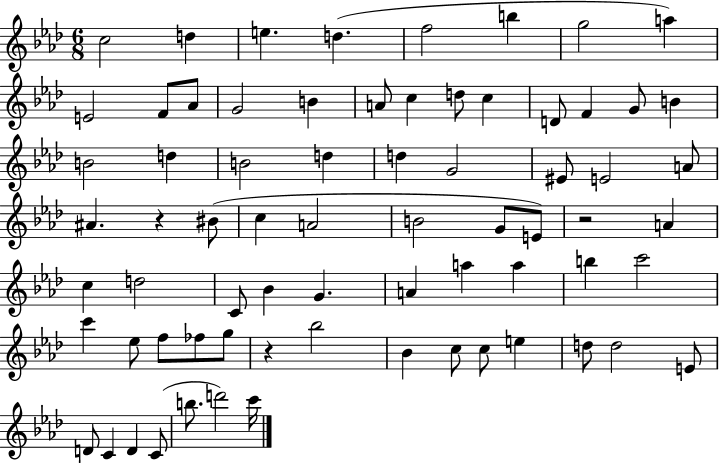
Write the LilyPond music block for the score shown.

{
  \clef treble
  \numericTimeSignature
  \time 6/8
  \key aes \major
  c''2 d''4 | e''4. d''4.( | f''2 b''4 | g''2 a''4) | \break e'2 f'8 aes'8 | g'2 b'4 | a'8 c''4 d''8 c''4 | d'8 f'4 g'8 b'4 | \break b'2 d''4 | b'2 d''4 | d''4 g'2 | eis'8 e'2 a'8 | \break ais'4. r4 bis'8( | c''4 a'2 | b'2 g'8 e'8) | r2 a'4 | \break c''4 d''2 | c'8 bes'4 g'4. | a'4 a''4 a''4 | b''4 c'''2 | \break c'''4 ees''8 f''8 fes''8 g''8 | r4 bes''2 | bes'4 c''8 c''8 e''4 | d''8 d''2 e'8 | \break d'8 c'4 d'4 c'8( | b''8. d'''2) c'''16 | \bar "|."
}